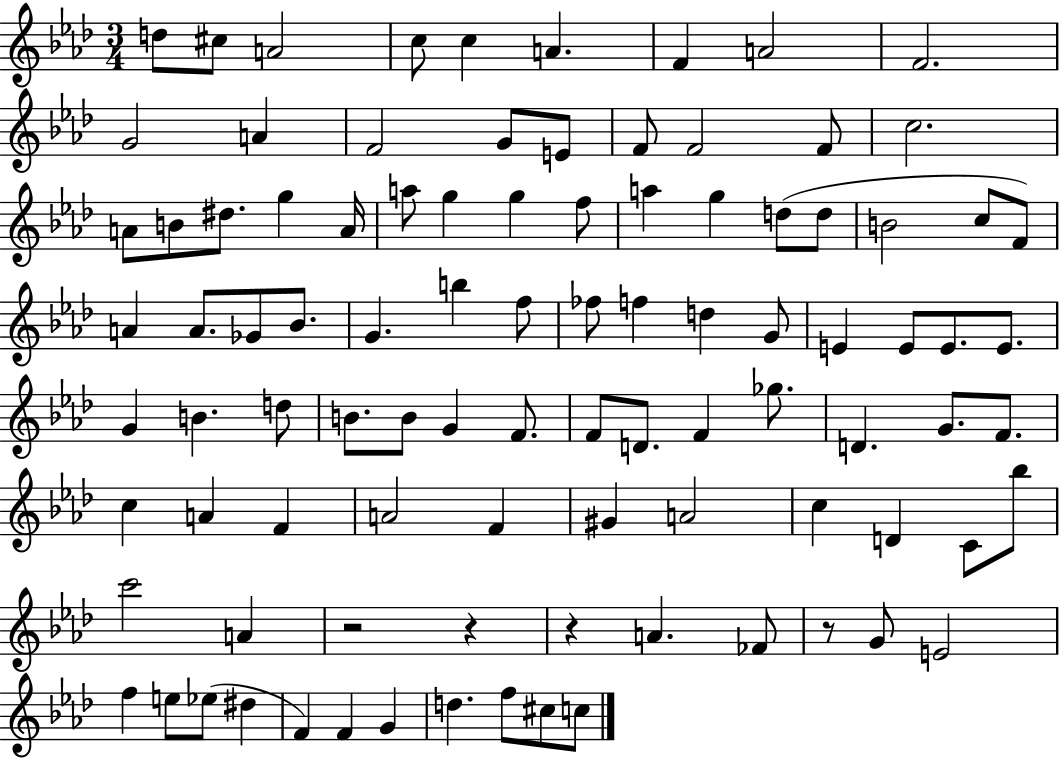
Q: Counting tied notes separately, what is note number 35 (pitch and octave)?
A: A4